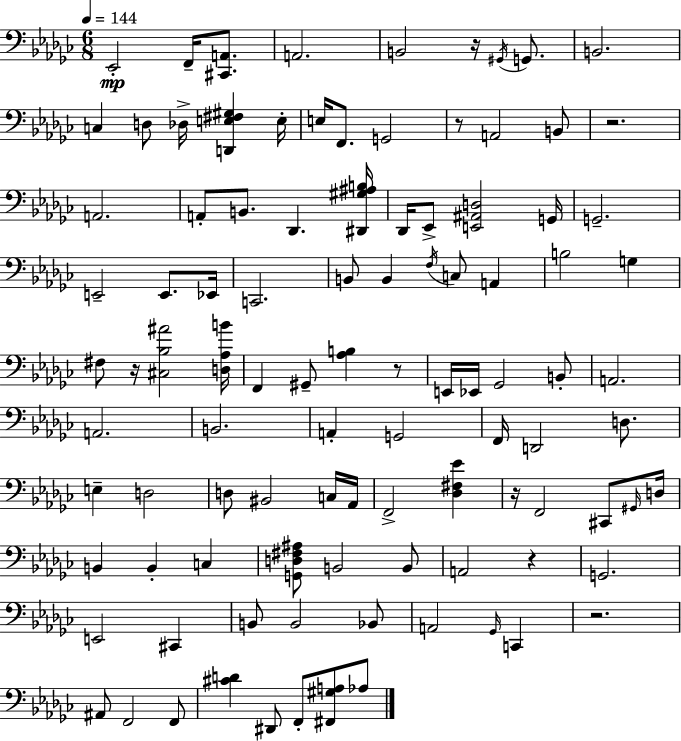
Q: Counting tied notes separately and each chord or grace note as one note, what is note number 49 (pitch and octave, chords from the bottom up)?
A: B2